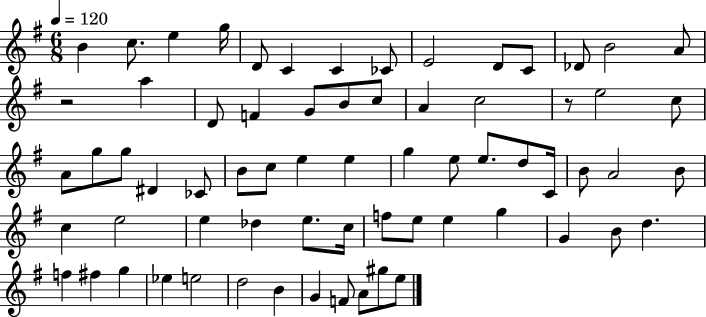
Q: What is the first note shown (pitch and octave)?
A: B4